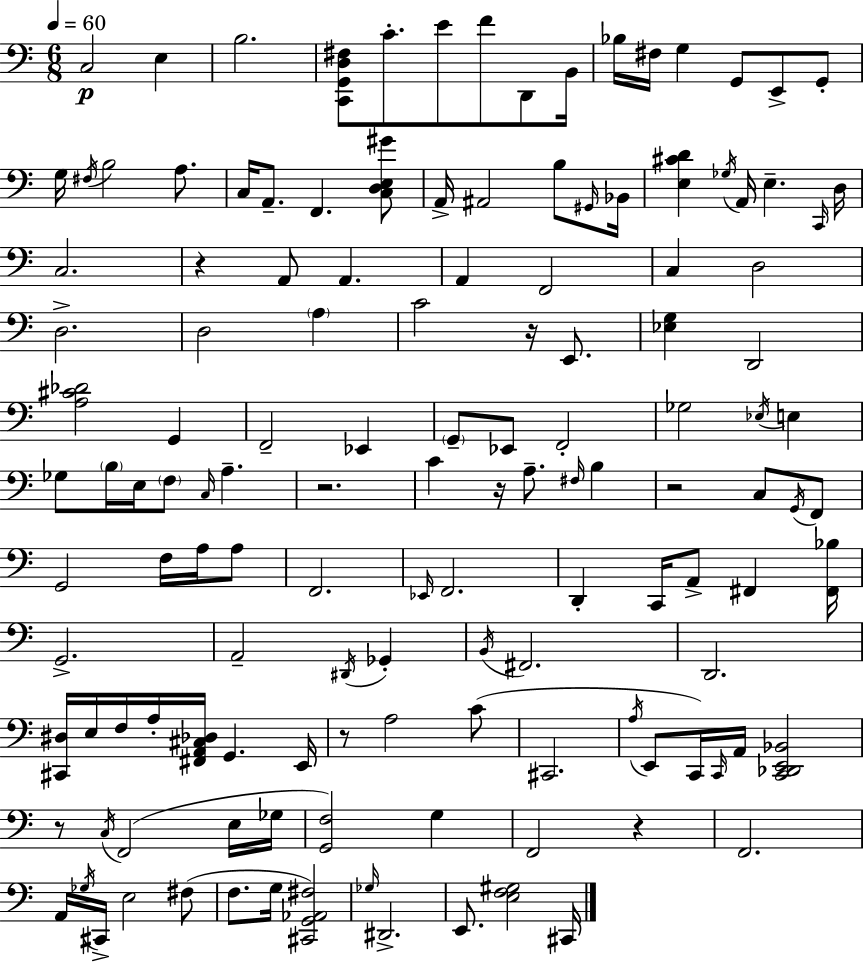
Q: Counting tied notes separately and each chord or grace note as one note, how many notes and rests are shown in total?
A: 135